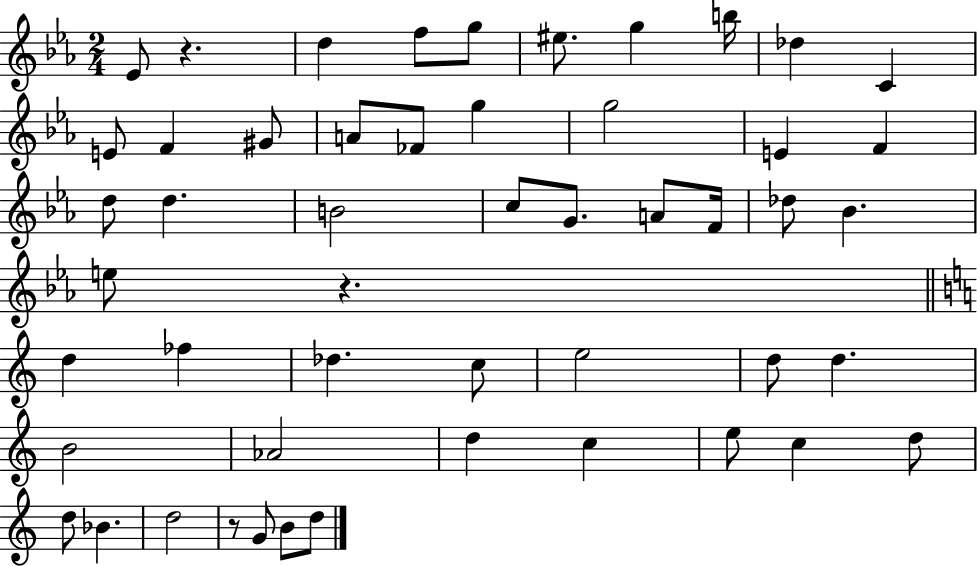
{
  \clef treble
  \numericTimeSignature
  \time 2/4
  \key ees \major
  ees'8 r4. | d''4 f''8 g''8 | eis''8. g''4 b''16 | des''4 c'4 | \break e'8 f'4 gis'8 | a'8 fes'8 g''4 | g''2 | e'4 f'4 | \break d''8 d''4. | b'2 | c''8 g'8. a'8 f'16 | des''8 bes'4. | \break e''8 r4. | \bar "||" \break \key a \minor d''4 fes''4 | des''4. c''8 | e''2 | d''8 d''4. | \break b'2 | aes'2 | d''4 c''4 | e''8 c''4 d''8 | \break d''8 bes'4. | d''2 | r8 g'8 b'8 d''8 | \bar "|."
}